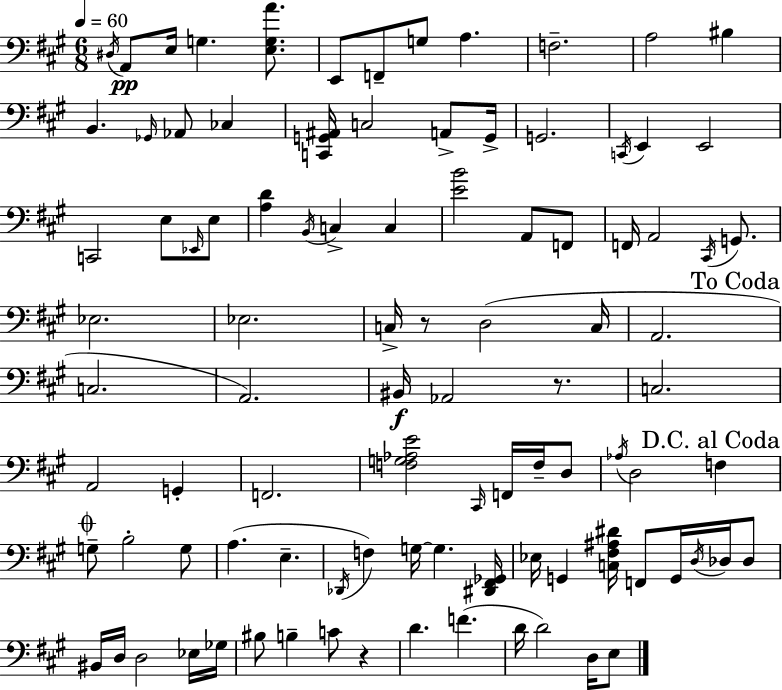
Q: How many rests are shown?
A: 3